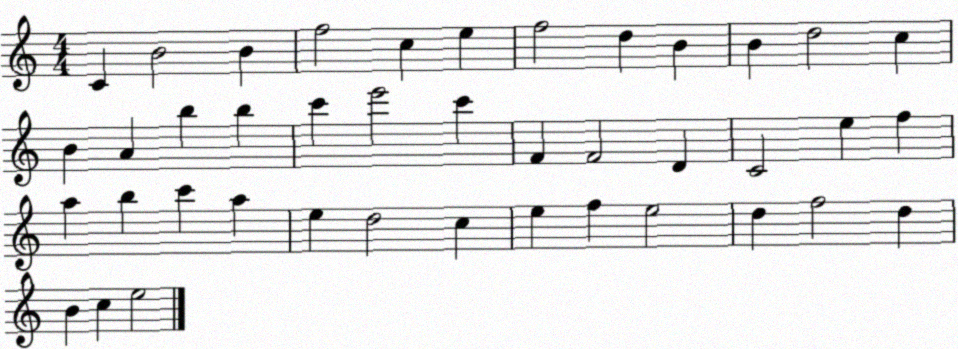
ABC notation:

X:1
T:
M:4/4
L:1/8
K:C
C2 B4 B2 | f4 c2 e2 | f4 d2 B2 | B2 d4 c2 |
B2 A2 b2 b2 | c'2 e'4 c'2 | F2 F4 D2 | C4 e2 f2 |
a2 b2 c'2 a2 | e2 d4 c2 | e2 f2 e4 | d2 f4 d2 |
B2 c2 e4 |]